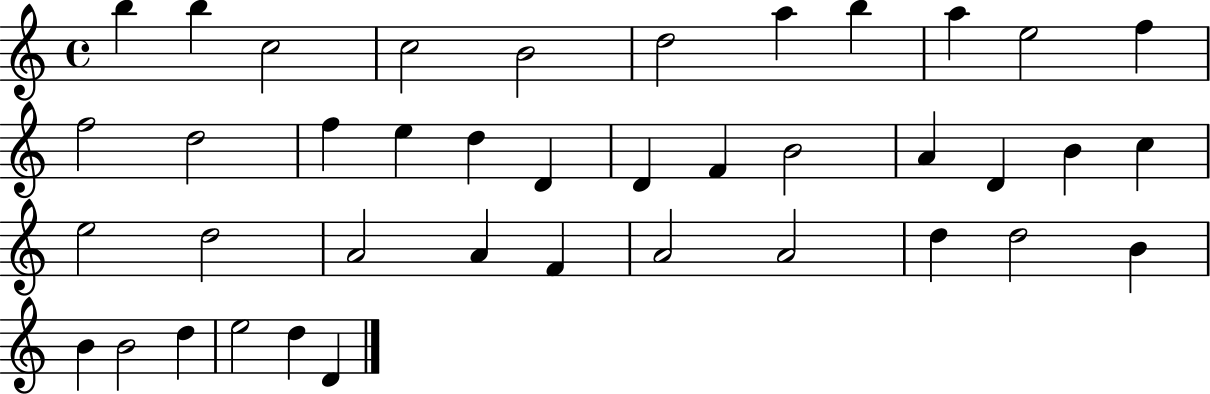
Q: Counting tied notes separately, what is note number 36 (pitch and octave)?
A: B4